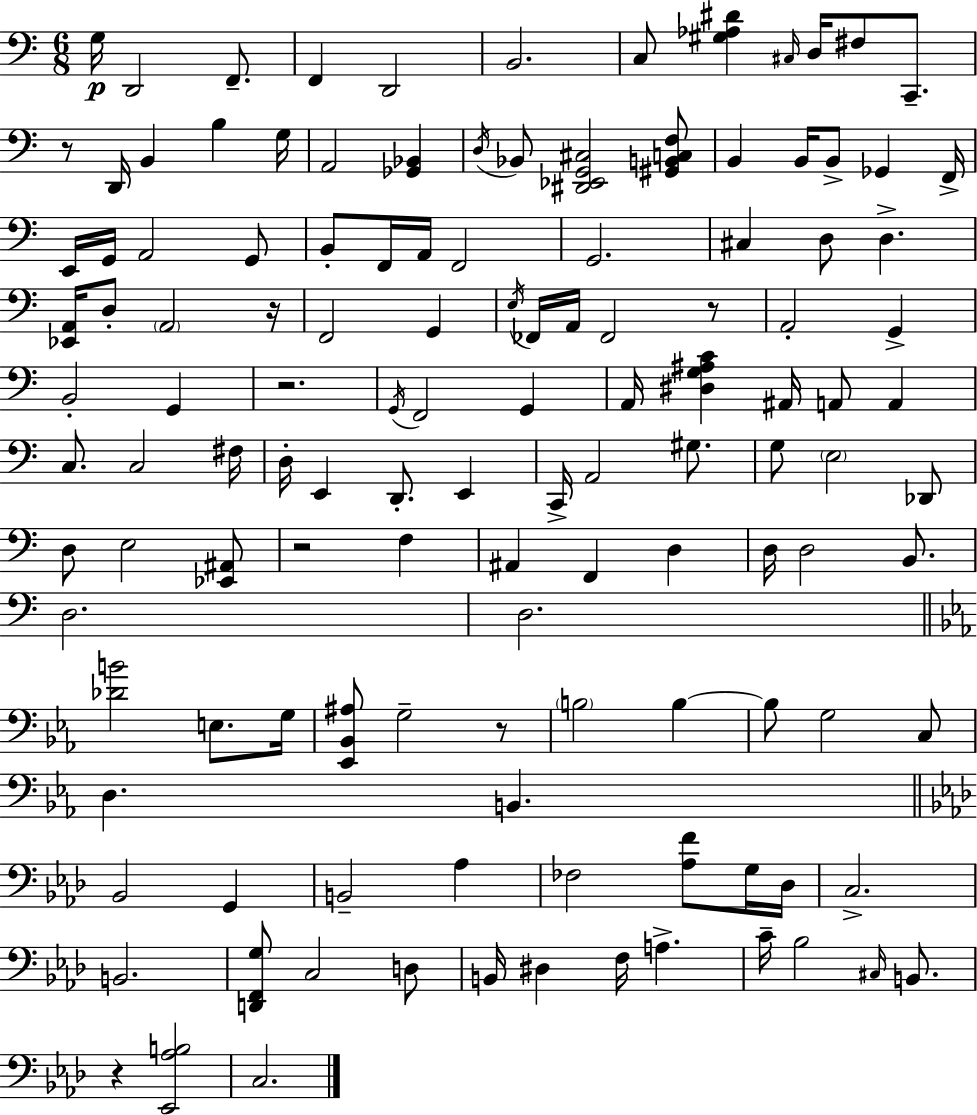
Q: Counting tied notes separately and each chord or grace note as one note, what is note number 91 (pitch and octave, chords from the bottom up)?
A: B3